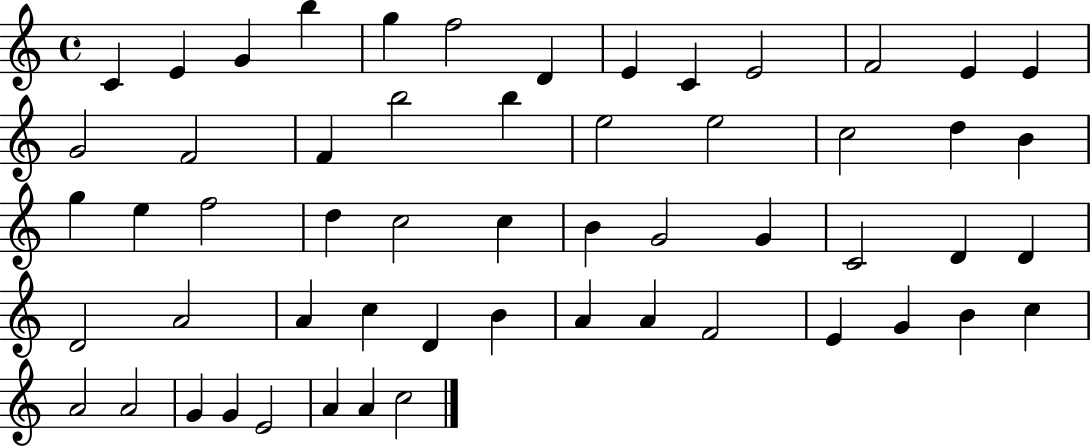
X:1
T:
M:C
L:1/8
K:C
C2 E2 G2 b2 | g2 f4 D2 | E2 C2 E4 | F4 E2 E2 |
G4 F4 | F2 b4 b2 | e4 e4 | c4 d2 B2 |
g2 e2 f4 | d2 c4 c2 | B2 G4 G2 | C4 D2 D2 |
D4 A4 | A2 c2 D2 B2 | A2 A2 F4 | E2 G2 B2 c2 |
A4 A4 | G2 G2 E4 | A2 A2 c4 |]